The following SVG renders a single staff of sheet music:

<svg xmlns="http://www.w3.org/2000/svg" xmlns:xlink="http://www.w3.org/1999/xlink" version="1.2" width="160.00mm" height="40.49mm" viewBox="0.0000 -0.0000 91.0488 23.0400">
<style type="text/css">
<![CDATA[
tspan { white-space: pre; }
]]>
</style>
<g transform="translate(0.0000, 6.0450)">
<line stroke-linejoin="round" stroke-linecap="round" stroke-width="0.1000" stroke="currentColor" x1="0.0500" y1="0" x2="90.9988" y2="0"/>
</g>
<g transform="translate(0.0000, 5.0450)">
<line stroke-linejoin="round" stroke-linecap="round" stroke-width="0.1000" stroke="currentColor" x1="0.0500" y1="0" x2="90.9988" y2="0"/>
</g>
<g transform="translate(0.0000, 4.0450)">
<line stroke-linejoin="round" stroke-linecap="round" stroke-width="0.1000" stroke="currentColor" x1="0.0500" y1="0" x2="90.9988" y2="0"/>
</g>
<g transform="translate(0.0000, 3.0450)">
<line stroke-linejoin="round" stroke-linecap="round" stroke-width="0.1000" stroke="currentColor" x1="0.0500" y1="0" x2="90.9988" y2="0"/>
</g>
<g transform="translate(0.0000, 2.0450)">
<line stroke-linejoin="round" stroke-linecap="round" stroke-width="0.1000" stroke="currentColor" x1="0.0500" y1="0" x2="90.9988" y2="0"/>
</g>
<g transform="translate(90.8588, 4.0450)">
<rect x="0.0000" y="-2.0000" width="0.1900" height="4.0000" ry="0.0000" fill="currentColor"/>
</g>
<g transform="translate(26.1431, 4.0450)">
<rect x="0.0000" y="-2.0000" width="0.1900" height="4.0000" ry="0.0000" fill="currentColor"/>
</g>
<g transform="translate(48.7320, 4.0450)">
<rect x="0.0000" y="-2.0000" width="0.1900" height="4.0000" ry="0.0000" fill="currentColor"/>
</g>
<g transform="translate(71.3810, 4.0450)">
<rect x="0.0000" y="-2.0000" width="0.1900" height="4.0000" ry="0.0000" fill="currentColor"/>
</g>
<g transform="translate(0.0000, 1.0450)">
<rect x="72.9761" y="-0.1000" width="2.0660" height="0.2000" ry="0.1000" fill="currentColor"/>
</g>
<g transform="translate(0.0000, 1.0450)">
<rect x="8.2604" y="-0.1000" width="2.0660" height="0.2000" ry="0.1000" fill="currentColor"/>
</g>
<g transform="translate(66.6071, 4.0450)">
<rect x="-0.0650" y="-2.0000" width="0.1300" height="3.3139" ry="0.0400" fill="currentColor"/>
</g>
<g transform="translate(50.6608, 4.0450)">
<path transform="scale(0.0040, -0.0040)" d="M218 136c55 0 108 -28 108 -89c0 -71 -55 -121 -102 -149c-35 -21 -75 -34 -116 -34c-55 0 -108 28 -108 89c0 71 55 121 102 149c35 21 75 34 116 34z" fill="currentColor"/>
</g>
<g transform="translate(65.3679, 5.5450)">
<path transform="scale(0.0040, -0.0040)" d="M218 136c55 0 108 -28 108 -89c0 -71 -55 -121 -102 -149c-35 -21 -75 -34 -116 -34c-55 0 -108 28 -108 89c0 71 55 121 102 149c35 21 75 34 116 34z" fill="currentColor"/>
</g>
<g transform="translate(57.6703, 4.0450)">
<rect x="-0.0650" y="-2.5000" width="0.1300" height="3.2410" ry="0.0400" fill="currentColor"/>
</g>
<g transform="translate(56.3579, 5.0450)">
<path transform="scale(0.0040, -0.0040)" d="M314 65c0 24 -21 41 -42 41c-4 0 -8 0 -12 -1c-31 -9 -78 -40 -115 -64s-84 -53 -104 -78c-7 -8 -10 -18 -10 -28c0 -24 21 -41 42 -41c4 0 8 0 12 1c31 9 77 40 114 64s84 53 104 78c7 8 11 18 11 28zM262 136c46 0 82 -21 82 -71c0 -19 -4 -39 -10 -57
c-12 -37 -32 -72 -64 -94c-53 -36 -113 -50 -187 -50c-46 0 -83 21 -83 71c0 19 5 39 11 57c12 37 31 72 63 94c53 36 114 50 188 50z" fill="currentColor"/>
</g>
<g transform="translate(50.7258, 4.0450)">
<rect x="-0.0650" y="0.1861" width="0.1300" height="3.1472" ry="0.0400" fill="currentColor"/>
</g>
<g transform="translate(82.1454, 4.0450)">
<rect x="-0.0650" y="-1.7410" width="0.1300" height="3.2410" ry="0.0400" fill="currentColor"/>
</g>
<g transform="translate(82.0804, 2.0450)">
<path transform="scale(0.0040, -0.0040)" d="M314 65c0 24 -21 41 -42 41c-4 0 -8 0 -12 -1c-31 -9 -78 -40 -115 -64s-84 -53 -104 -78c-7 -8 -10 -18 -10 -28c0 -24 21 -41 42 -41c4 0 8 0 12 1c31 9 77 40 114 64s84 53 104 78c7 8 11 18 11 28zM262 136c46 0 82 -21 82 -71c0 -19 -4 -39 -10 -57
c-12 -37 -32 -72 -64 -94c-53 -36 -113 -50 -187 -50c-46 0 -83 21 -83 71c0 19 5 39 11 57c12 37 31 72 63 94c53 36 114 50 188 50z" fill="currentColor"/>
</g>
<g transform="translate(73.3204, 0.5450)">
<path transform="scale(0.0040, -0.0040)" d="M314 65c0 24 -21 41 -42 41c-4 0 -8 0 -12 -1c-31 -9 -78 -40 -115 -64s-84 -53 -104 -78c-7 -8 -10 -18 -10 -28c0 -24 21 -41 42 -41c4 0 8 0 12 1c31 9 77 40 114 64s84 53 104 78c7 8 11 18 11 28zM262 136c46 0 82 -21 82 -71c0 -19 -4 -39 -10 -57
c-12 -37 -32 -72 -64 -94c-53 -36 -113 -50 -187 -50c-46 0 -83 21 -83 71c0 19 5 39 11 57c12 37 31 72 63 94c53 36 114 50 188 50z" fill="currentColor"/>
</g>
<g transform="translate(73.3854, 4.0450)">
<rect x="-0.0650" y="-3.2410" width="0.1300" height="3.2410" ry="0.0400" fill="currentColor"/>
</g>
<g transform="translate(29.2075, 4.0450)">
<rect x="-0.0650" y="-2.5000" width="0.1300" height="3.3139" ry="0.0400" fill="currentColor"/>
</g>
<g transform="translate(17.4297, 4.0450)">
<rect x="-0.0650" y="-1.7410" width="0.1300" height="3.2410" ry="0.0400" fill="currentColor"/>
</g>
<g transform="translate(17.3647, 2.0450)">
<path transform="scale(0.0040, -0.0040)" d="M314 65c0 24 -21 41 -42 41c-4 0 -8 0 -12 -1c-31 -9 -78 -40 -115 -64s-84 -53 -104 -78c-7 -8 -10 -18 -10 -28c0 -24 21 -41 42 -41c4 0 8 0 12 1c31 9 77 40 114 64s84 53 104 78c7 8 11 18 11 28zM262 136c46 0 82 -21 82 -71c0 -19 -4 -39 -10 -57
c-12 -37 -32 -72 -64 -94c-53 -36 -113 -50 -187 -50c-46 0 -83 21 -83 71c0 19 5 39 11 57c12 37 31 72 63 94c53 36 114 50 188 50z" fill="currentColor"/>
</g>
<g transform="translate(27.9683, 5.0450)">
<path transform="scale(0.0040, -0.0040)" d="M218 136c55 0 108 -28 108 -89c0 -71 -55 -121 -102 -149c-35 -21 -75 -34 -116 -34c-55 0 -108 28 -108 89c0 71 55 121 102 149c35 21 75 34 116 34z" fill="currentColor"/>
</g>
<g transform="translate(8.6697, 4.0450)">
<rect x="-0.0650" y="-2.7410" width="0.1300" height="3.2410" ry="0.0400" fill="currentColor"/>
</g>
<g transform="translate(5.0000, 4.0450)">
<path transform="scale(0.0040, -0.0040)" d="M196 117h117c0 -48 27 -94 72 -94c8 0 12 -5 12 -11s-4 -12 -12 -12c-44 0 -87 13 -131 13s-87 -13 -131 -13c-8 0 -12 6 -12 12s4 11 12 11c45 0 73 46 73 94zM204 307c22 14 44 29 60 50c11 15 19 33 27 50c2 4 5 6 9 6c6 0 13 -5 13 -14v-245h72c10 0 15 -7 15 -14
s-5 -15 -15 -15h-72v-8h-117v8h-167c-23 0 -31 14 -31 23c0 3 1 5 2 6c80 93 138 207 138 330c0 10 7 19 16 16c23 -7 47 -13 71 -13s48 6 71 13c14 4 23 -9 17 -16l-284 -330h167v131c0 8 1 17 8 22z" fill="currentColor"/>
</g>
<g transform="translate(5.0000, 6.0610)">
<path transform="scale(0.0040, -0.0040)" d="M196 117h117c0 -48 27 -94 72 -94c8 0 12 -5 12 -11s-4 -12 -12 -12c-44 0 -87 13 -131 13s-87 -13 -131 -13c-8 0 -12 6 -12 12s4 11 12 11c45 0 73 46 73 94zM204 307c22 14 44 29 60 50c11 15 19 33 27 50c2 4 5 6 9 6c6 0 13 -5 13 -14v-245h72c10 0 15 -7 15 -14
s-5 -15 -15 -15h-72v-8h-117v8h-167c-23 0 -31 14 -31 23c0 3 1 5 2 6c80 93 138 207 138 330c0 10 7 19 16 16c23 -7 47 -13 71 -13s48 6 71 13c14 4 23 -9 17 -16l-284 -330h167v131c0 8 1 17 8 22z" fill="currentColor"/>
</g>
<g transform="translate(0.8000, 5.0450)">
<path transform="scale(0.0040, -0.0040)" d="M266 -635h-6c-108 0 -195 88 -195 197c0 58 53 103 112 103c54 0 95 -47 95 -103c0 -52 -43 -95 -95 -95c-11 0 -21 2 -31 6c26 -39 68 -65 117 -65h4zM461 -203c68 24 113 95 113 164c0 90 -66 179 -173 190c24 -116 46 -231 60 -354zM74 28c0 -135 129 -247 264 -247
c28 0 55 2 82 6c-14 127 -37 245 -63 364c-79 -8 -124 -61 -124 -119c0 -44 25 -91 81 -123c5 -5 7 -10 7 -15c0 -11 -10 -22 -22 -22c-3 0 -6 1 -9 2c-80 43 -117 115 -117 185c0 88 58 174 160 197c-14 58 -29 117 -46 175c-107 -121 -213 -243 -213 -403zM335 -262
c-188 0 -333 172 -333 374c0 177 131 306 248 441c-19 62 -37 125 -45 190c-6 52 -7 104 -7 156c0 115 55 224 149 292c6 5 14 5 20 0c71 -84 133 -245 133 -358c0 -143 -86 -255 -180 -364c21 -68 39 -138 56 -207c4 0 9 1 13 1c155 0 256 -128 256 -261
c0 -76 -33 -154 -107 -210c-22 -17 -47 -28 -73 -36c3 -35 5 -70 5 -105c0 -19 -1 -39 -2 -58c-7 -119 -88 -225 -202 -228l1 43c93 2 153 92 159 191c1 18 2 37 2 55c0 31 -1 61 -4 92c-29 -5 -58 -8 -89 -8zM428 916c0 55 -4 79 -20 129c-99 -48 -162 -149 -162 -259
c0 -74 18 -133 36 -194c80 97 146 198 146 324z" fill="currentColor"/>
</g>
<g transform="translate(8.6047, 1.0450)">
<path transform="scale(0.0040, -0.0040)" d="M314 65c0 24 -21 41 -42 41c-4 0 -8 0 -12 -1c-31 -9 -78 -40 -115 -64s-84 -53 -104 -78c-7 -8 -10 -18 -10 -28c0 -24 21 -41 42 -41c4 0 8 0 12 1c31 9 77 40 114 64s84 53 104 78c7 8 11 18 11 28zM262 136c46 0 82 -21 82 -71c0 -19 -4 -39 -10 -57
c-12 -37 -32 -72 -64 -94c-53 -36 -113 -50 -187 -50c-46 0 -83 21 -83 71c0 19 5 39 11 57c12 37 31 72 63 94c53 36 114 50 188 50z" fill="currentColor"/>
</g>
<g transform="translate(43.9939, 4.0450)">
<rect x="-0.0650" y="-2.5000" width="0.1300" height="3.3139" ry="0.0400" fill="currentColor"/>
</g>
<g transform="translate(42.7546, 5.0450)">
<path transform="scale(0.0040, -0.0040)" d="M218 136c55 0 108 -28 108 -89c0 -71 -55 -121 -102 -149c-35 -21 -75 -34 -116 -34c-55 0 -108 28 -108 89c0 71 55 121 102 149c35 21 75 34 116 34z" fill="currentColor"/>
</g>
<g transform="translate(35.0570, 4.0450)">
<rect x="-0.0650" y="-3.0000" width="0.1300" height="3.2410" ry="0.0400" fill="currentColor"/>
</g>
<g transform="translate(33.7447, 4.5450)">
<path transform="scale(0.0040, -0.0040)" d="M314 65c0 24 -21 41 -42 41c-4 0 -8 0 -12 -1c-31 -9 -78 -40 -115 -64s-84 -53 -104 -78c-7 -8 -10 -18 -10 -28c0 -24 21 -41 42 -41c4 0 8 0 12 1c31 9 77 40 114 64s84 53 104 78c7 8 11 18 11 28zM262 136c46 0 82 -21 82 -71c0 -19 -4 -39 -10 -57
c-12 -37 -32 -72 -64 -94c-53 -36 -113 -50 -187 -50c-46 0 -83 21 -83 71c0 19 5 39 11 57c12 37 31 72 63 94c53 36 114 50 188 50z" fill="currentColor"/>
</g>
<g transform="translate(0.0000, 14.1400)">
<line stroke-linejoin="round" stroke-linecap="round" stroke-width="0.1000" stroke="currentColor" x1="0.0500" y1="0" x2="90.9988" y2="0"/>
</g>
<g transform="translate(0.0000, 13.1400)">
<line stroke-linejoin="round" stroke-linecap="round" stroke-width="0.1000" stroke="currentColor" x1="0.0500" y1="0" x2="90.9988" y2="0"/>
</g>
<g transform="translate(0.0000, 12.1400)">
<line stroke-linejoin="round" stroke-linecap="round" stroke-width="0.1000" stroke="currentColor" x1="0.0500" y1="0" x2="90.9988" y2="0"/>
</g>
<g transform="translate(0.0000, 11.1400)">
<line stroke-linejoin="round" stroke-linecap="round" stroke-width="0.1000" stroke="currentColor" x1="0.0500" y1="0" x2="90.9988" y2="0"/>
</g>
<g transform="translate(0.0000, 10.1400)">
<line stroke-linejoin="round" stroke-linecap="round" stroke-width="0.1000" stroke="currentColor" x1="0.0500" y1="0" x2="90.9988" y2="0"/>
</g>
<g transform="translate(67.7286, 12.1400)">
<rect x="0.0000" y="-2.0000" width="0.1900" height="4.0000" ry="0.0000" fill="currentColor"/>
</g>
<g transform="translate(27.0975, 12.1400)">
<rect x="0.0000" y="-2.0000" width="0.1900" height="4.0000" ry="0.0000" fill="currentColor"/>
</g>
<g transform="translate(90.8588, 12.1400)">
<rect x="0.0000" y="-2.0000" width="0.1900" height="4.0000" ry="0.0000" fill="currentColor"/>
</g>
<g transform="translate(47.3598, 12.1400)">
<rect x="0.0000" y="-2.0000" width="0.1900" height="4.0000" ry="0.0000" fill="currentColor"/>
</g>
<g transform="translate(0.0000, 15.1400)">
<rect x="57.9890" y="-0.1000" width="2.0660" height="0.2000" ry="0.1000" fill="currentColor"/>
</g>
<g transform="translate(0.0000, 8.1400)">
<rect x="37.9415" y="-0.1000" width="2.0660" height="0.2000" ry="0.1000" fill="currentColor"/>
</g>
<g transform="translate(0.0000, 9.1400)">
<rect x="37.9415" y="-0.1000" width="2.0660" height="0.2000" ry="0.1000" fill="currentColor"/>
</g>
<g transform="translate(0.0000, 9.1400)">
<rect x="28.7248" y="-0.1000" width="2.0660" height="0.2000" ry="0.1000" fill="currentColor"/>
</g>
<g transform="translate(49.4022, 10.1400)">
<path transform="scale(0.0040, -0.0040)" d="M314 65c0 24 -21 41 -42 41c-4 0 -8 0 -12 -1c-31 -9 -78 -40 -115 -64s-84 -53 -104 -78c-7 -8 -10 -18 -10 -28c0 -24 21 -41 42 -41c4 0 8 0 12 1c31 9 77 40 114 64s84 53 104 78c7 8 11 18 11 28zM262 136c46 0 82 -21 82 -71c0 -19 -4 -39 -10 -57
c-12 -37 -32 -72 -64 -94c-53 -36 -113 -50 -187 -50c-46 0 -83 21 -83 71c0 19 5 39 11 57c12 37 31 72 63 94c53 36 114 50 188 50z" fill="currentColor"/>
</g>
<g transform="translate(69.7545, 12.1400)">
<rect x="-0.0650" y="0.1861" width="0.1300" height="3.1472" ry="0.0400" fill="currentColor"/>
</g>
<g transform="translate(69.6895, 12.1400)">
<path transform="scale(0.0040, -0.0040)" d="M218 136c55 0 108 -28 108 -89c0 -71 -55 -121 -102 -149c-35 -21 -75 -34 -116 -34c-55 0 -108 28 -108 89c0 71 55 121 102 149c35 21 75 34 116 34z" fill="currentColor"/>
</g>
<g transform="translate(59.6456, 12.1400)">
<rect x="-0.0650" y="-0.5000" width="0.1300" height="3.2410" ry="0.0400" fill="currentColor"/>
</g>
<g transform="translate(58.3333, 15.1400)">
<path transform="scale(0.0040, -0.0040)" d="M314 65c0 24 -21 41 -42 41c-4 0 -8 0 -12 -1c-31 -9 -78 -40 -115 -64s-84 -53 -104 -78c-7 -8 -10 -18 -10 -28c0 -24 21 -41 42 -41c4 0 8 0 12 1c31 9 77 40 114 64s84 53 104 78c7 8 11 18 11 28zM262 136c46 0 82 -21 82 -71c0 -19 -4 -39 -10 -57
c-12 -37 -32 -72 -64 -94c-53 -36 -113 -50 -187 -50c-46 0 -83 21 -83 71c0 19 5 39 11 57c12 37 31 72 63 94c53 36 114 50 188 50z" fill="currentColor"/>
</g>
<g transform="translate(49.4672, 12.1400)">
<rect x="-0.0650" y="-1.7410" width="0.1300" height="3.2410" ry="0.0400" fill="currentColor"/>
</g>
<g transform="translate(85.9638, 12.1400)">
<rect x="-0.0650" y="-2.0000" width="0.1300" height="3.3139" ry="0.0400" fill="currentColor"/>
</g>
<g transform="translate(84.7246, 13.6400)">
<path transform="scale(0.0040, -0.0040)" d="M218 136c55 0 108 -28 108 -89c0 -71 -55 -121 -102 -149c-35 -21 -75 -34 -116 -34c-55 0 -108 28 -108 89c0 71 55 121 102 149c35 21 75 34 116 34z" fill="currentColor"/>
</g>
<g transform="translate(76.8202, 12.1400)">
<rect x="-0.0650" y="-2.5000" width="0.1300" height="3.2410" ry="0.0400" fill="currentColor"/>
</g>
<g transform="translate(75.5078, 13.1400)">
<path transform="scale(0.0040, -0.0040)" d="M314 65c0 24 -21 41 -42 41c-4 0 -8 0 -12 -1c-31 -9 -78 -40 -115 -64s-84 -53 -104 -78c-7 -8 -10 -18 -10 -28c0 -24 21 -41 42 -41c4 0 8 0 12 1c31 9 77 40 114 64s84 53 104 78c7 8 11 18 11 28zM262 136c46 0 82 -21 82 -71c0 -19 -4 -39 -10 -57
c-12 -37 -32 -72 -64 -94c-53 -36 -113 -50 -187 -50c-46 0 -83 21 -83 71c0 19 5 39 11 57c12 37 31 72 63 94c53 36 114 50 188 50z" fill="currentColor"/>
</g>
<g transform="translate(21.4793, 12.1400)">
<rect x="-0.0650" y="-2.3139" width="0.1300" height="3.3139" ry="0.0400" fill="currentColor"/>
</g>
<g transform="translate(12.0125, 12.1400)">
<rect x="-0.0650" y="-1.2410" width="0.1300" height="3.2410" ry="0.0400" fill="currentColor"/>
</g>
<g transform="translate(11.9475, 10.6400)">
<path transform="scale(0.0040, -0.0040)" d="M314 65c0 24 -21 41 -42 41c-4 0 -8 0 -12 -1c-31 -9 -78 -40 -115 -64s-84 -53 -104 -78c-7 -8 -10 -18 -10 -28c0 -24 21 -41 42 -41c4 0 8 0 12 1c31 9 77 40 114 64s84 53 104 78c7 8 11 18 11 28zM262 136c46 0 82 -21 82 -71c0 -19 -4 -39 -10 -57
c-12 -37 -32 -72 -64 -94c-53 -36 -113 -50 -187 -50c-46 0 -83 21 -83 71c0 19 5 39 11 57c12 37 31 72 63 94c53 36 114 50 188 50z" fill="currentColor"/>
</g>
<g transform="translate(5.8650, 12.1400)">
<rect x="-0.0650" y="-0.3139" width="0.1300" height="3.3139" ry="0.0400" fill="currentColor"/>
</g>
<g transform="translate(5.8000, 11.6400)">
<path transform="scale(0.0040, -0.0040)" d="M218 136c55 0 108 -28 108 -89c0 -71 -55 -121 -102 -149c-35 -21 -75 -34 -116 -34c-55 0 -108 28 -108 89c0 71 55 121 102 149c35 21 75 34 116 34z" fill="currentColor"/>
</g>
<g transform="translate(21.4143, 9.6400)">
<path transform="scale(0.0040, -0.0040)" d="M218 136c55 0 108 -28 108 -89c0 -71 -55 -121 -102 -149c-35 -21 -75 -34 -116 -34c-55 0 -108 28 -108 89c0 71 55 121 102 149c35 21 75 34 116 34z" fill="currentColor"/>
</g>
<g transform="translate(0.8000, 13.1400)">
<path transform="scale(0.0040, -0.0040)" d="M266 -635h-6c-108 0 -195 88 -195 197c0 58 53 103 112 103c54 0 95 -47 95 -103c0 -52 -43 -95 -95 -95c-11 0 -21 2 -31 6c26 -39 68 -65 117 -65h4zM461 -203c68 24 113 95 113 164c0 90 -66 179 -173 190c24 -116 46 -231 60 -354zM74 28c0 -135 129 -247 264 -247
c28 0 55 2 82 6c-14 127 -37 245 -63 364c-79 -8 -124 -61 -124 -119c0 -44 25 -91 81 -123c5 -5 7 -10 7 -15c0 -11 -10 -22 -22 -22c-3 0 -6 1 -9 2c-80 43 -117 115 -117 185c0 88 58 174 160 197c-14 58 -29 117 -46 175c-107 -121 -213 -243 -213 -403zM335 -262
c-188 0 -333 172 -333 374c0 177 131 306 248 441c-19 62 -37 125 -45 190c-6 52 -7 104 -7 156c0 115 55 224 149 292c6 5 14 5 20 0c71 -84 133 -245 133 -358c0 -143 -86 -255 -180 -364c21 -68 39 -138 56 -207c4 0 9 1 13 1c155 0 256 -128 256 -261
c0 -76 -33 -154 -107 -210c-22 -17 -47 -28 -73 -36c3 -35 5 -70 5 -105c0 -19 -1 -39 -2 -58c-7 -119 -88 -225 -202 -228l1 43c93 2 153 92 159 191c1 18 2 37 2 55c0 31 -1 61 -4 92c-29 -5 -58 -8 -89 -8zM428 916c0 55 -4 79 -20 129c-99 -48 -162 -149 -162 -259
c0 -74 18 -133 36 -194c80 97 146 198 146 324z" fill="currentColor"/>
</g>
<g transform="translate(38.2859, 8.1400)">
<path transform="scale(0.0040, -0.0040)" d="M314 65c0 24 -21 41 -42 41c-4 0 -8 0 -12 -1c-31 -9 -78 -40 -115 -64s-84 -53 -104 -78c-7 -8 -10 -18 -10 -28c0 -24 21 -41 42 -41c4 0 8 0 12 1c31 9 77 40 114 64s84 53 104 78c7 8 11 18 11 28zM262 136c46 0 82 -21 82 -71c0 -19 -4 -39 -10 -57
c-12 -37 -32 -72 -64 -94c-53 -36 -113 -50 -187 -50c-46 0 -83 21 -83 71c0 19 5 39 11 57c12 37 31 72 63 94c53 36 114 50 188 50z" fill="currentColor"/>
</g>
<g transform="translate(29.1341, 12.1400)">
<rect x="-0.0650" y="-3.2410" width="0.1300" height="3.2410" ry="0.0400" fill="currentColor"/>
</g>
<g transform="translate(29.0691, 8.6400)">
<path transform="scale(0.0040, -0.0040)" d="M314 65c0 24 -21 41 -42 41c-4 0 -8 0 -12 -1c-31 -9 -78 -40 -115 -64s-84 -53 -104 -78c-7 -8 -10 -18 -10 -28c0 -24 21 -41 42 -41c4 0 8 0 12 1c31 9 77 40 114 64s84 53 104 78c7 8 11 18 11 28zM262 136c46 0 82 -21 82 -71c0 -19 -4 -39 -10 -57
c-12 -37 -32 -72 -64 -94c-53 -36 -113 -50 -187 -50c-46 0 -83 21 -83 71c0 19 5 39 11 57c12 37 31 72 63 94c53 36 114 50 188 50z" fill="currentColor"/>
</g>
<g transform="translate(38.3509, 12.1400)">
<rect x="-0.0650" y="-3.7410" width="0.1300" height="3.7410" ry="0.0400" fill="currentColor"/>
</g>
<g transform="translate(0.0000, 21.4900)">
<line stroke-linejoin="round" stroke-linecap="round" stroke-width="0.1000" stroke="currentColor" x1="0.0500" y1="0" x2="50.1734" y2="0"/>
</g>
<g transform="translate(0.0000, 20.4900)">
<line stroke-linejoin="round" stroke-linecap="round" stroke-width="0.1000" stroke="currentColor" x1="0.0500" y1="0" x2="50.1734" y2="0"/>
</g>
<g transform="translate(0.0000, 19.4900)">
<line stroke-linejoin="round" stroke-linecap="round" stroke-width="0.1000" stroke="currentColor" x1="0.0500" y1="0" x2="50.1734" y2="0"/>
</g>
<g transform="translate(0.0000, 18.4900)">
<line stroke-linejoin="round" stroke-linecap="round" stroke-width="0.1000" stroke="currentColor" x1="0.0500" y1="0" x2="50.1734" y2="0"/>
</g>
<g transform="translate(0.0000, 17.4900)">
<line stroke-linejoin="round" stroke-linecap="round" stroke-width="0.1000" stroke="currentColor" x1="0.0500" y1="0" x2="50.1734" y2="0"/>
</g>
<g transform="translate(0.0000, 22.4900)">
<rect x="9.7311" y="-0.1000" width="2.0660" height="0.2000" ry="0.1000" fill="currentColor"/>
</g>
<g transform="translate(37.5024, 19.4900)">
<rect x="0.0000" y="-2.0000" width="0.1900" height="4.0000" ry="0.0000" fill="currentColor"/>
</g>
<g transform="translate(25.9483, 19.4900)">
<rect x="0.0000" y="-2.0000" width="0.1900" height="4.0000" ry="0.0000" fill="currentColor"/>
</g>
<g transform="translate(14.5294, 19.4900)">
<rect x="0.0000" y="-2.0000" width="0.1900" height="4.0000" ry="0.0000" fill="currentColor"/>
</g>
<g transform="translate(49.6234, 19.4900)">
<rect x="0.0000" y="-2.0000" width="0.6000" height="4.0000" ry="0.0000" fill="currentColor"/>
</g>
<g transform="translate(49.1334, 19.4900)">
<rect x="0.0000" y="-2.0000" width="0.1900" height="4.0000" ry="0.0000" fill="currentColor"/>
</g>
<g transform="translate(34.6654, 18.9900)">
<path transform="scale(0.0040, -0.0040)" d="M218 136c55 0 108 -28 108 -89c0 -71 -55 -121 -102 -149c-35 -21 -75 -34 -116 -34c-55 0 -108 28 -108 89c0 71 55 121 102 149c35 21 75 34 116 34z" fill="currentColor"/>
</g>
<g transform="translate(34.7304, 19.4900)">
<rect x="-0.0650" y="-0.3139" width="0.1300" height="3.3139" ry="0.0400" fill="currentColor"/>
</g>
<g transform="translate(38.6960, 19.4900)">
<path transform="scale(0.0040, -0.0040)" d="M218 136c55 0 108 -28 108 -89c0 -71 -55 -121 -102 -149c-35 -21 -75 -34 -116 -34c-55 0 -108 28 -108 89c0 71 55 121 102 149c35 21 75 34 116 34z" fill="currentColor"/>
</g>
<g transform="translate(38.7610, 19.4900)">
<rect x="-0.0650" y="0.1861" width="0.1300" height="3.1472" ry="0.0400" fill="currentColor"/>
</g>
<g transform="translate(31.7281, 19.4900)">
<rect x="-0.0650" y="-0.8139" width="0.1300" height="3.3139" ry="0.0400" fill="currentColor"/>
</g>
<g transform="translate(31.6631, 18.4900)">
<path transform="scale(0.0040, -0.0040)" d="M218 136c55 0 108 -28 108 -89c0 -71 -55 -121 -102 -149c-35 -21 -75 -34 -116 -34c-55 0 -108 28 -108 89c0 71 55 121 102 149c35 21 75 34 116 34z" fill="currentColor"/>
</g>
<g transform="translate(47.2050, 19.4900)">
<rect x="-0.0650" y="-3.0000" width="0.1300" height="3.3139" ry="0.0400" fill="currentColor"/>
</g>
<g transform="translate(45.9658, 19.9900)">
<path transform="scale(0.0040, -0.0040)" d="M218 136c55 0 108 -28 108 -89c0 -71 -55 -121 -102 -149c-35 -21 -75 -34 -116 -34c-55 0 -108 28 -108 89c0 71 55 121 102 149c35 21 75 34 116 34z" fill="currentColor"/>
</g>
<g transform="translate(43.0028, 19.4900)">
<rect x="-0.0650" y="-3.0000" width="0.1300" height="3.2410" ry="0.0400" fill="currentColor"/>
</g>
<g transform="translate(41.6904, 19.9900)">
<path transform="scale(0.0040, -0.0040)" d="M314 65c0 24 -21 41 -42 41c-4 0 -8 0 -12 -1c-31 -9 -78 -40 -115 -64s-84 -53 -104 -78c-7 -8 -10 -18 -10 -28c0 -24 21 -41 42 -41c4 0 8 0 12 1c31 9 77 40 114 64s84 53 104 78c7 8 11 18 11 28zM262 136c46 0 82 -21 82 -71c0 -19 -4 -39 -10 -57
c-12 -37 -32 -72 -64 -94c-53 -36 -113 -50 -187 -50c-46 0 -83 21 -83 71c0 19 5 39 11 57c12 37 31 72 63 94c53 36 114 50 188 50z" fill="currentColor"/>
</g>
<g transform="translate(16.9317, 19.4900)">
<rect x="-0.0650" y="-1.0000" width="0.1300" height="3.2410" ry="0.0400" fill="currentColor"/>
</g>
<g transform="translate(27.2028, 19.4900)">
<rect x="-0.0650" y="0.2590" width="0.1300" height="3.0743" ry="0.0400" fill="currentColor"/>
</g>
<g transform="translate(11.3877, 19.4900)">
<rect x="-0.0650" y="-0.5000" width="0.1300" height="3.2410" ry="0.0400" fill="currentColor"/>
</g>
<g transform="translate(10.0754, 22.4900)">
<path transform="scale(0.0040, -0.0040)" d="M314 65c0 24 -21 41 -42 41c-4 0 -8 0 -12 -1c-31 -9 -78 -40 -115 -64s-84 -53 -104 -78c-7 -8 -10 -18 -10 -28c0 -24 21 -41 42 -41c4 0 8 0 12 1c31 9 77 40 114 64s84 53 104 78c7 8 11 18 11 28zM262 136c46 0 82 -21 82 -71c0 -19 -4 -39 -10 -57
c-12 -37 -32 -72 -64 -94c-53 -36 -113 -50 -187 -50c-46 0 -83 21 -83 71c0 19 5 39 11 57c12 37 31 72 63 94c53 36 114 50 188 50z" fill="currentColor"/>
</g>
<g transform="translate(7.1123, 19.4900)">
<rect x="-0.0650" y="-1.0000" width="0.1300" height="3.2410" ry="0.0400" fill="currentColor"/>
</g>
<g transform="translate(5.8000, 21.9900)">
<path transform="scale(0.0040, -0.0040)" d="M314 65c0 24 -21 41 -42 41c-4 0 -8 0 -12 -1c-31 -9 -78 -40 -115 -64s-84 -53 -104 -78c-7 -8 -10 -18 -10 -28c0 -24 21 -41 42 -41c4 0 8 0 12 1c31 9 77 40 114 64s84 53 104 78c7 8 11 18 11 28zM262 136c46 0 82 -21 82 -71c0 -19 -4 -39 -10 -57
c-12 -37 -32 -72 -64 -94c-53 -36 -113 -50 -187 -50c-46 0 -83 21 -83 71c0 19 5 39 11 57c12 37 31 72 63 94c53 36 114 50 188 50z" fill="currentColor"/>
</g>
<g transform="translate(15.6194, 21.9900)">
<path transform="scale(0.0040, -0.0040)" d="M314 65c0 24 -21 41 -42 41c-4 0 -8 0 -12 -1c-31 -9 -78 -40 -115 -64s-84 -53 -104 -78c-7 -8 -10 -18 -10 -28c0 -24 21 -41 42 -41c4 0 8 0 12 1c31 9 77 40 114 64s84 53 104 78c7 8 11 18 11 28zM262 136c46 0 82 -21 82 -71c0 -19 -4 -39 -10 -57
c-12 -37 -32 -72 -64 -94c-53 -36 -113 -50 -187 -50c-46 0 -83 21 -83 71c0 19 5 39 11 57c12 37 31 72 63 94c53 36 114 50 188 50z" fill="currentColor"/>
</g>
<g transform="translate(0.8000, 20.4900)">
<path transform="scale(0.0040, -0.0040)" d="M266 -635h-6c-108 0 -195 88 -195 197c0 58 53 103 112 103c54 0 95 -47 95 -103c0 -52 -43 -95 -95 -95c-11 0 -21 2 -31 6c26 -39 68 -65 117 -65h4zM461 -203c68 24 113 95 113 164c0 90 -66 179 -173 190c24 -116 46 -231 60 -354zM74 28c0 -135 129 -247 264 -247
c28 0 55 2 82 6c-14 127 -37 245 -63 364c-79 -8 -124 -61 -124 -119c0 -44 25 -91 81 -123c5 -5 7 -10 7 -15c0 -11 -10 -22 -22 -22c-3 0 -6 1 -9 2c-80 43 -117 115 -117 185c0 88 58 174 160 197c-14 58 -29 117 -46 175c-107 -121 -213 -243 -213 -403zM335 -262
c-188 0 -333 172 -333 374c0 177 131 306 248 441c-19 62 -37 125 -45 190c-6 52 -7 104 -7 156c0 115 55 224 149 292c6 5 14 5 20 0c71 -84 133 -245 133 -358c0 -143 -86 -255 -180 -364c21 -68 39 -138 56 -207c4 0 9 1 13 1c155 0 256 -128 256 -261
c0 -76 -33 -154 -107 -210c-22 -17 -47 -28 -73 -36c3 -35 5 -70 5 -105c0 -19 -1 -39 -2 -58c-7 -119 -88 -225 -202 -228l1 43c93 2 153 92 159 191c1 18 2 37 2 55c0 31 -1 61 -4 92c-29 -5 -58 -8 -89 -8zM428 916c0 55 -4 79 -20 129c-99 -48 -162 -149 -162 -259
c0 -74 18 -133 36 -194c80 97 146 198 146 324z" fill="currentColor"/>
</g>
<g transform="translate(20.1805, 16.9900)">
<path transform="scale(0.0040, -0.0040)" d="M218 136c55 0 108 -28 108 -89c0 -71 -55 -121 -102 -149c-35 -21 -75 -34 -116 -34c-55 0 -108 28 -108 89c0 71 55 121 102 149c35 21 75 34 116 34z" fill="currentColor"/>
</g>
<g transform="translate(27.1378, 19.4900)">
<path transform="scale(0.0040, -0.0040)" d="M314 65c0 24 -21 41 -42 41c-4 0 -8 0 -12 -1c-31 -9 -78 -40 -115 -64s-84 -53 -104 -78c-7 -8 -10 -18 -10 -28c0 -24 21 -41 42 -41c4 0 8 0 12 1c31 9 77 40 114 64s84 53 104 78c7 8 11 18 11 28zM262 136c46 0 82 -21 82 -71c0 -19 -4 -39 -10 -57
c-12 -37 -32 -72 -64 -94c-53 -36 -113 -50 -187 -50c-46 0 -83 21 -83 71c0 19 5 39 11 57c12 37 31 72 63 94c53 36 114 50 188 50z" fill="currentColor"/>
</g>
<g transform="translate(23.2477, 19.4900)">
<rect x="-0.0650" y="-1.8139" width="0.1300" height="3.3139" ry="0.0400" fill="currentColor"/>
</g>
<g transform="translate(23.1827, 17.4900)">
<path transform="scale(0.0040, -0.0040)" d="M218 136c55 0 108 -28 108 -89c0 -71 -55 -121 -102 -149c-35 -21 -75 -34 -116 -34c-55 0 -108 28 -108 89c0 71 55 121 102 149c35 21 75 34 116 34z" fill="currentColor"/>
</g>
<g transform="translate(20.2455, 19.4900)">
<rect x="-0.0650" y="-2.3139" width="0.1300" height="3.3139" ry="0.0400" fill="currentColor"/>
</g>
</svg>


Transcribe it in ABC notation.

X:1
T:
M:4/4
L:1/8
K:C
a4 f4 | G2 A4 G2 | B2 G4 F2 | b4 f4 |
c2 e4 g2 | b4 c'4 | f4 C4 | B2 G4 F2 |
D4 C4 | D4 g2 f2 | B4 d2 c2 | B2 A4 A2 |]